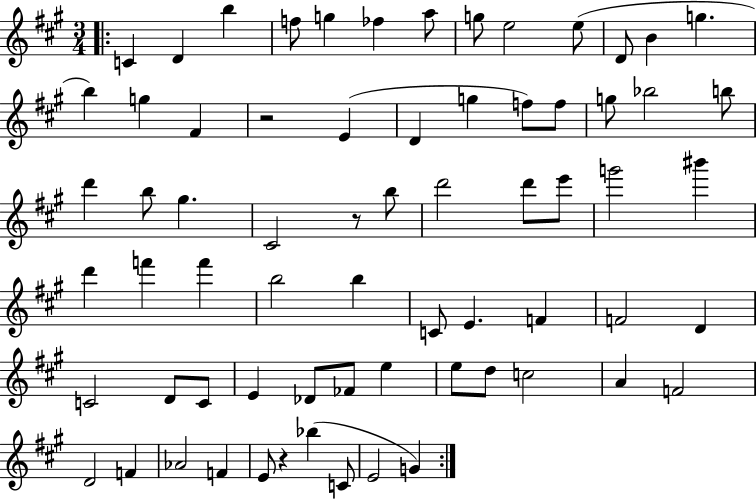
C4/q D4/q B5/q F5/e G5/q Fb5/q A5/e G5/e E5/h E5/e D4/e B4/q G5/q. B5/q G5/q F#4/q R/h E4/q D4/q G5/q F5/e F5/e G5/e Bb5/h B5/e D6/q B5/e G#5/q. C#4/h R/e B5/e D6/h D6/e E6/e G6/h B#6/q D6/q F6/q F6/q B5/h B5/q C4/e E4/q. F4/q F4/h D4/q C4/h D4/e C4/e E4/q Db4/e Fb4/e E5/q E5/e D5/e C5/h A4/q F4/h D4/h F4/q Ab4/h F4/q E4/e R/q Bb5/q C4/e E4/h G4/q